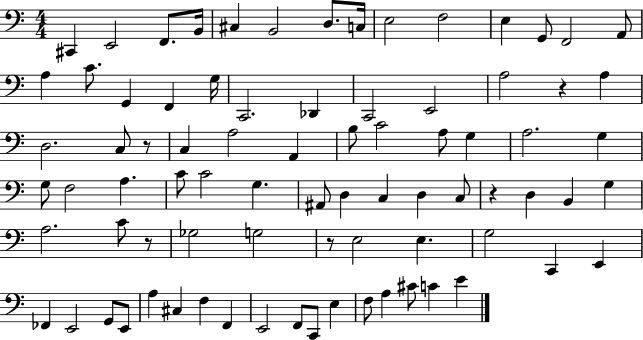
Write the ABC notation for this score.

X:1
T:
M:4/4
L:1/8
K:C clef=bass
^C,,2 E,,4 F,,3/2 B,,/2 | ^C,2 B,,4 D,3/2 =C,/2 | E,4 F,4 | E,2 G,, F,,4 A,, |
A,2 C3/2 G,,2 F,,2 G,/2 | C,,6 _D,,2 | C,,4 E,,4 | A,4 z2 A,2 |
D,6 C, z | C,2 A,4 A,,2 | B, C4 A, G,2 | A,6 G,2 |
G, F,4 A,3 | C C4 G,3 | ^A,, D,2 C,2 D,2 C, | z2 D,2 B,,2 G,2 |
A,6 C z | _G,4 =G,4 | z E,4 E,3 | G,4 C,,2 E,,2 |
_F,,2 E,,4 G,, E,, | A,2 ^C,2 F,2 F,,2 | E,,4 F,, C,, E,2 | F, A,2 ^C =C2 E2 |]